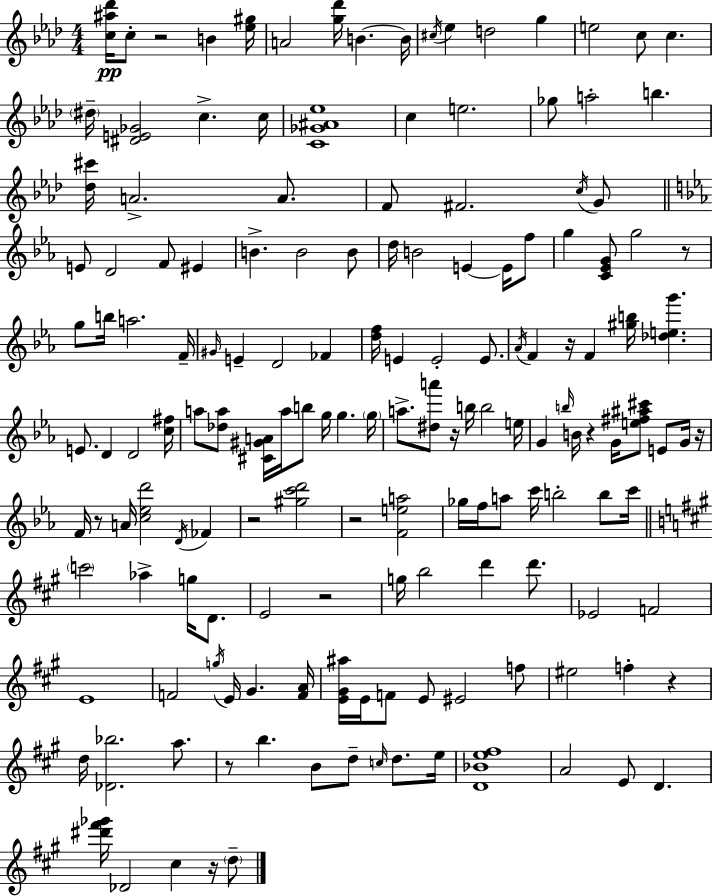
[C5,A#5,Db6]/s C5/e R/h B4/q [Eb5,G#5]/s A4/h [G5,Db6]/s B4/q. B4/s {C#5/s} Eb5/q D5/h G5/q E5/h C5/e C5/q. D#5/s [D#4,E4,Gb4]/h C5/q. C5/s [C4,Gb4,A#4,Eb5]/w C5/q E5/h. Gb5/e A5/h B5/q. [Db5,C#6]/s A4/h. A4/e. F4/e F#4/h. {C5/s} G4/e E4/e D4/h F4/e E#4/q B4/q. B4/h B4/e D5/s B4/h E4/q E4/s F5/e G5/q [C4,Eb4,G4]/e G5/h R/e G5/e B5/s A5/h. F4/s {G#4/s} E4/q D4/h Fb4/q [D5,F5]/s E4/q E4/h E4/e. {Ab4/s} F4/q R/s F4/q [G#5,B5]/s [Db5,E5,G6]/q. E4/e. D4/q D4/h [C5,F#5]/s A5/e [Db5,A5]/e [C#4,G#4,A4]/s A5/s B5/e G5/s G5/q. G5/s A5/e. [D#5,A6]/e R/s B5/s B5/h E5/s G4/q {B5/s} B4/s R/q G4/s [E5,F#5,A#5,C#6]/e E4/e G4/s R/s F4/s R/e A4/s [C5,Eb5,D6]/h {D4/s} Fb4/q R/h [G#5,C6,D6]/h R/h [F4,E5,A5]/h Gb5/s F5/s A5/e C6/s B5/h B5/e C6/s C6/h Ab5/q G5/s D4/e. E4/h R/h G5/s B5/h D6/q D6/e. Eb4/h F4/h E4/w F4/h {G5/s} E4/s G#4/q. [F4,A4]/s [E4,G#4,A#5]/s E4/s F4/e E4/e E#4/h F5/e E#5/h F5/q R/q D5/s [Db4,Bb5]/h. A5/e. R/e B5/q. B4/e D5/e {C5/s} D5/e. E5/s [D4,Bb4,E5,F#5]/w A4/h E4/e D4/q. [D#6,F#6,Gb6]/s Db4/h C#5/q R/s D5/e